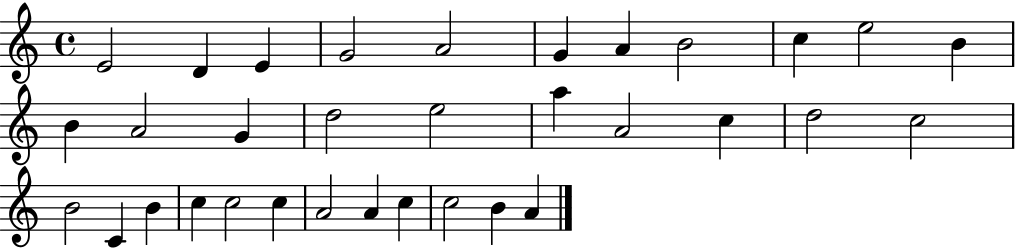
E4/h D4/q E4/q G4/h A4/h G4/q A4/q B4/h C5/q E5/h B4/q B4/q A4/h G4/q D5/h E5/h A5/q A4/h C5/q D5/h C5/h B4/h C4/q B4/q C5/q C5/h C5/q A4/h A4/q C5/q C5/h B4/q A4/q